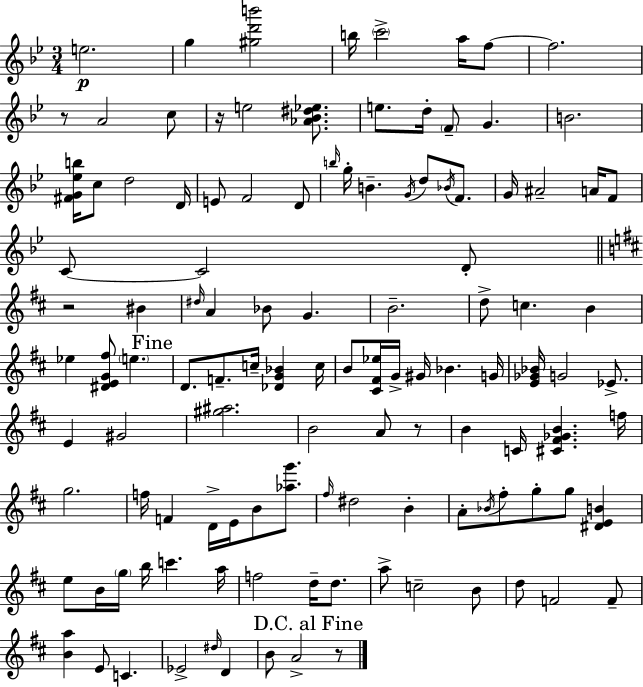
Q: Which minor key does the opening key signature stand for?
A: G minor